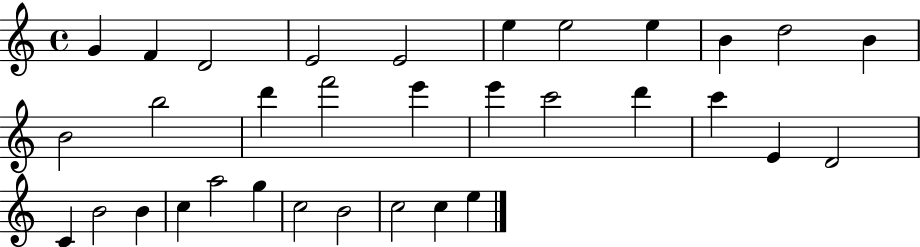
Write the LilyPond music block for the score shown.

{
  \clef treble
  \time 4/4
  \defaultTimeSignature
  \key c \major
  g'4 f'4 d'2 | e'2 e'2 | e''4 e''2 e''4 | b'4 d''2 b'4 | \break b'2 b''2 | d'''4 f'''2 e'''4 | e'''4 c'''2 d'''4 | c'''4 e'4 d'2 | \break c'4 b'2 b'4 | c''4 a''2 g''4 | c''2 b'2 | c''2 c''4 e''4 | \break \bar "|."
}